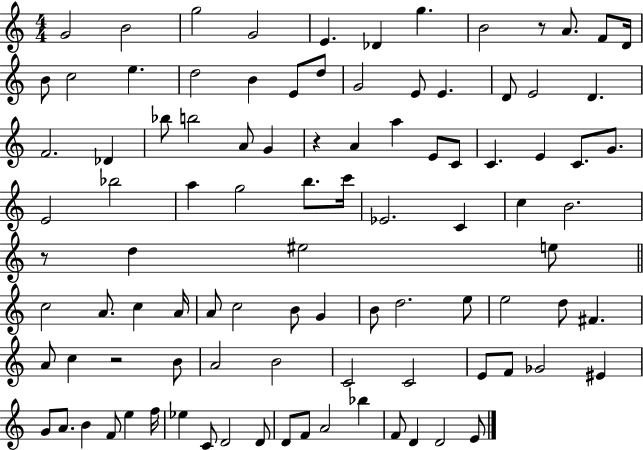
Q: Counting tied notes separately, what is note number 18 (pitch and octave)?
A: D5